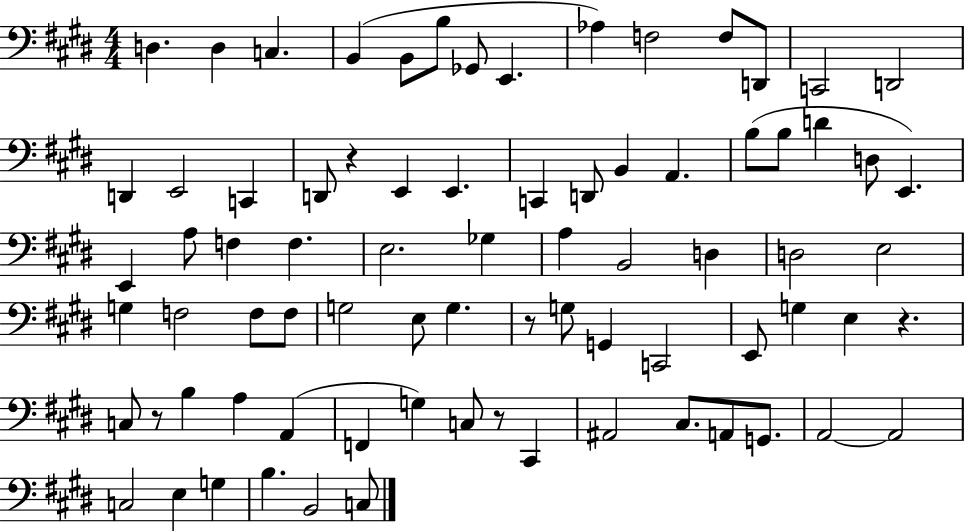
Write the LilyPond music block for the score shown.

{
  \clef bass
  \numericTimeSignature
  \time 4/4
  \key e \major
  d4. d4 c4. | b,4( b,8 b8 ges,8 e,4. | aes4) f2 f8 d,8 | c,2 d,2 | \break d,4 e,2 c,4 | d,8 r4 e,4 e,4. | c,4 d,8 b,4 a,4. | b8( b8 d'4 d8 e,4.) | \break e,4 a8 f4 f4. | e2. ges4 | a4 b,2 d4 | d2 e2 | \break g4 f2 f8 f8 | g2 e8 g4. | r8 g8 g,4 c,2 | e,8 g4 e4 r4. | \break c8 r8 b4 a4 a,4( | f,4 g4) c8 r8 cis,4 | ais,2 cis8. a,8 g,8. | a,2~ a,2 | \break c2 e4 g4 | b4. b,2 c8 | \bar "|."
}